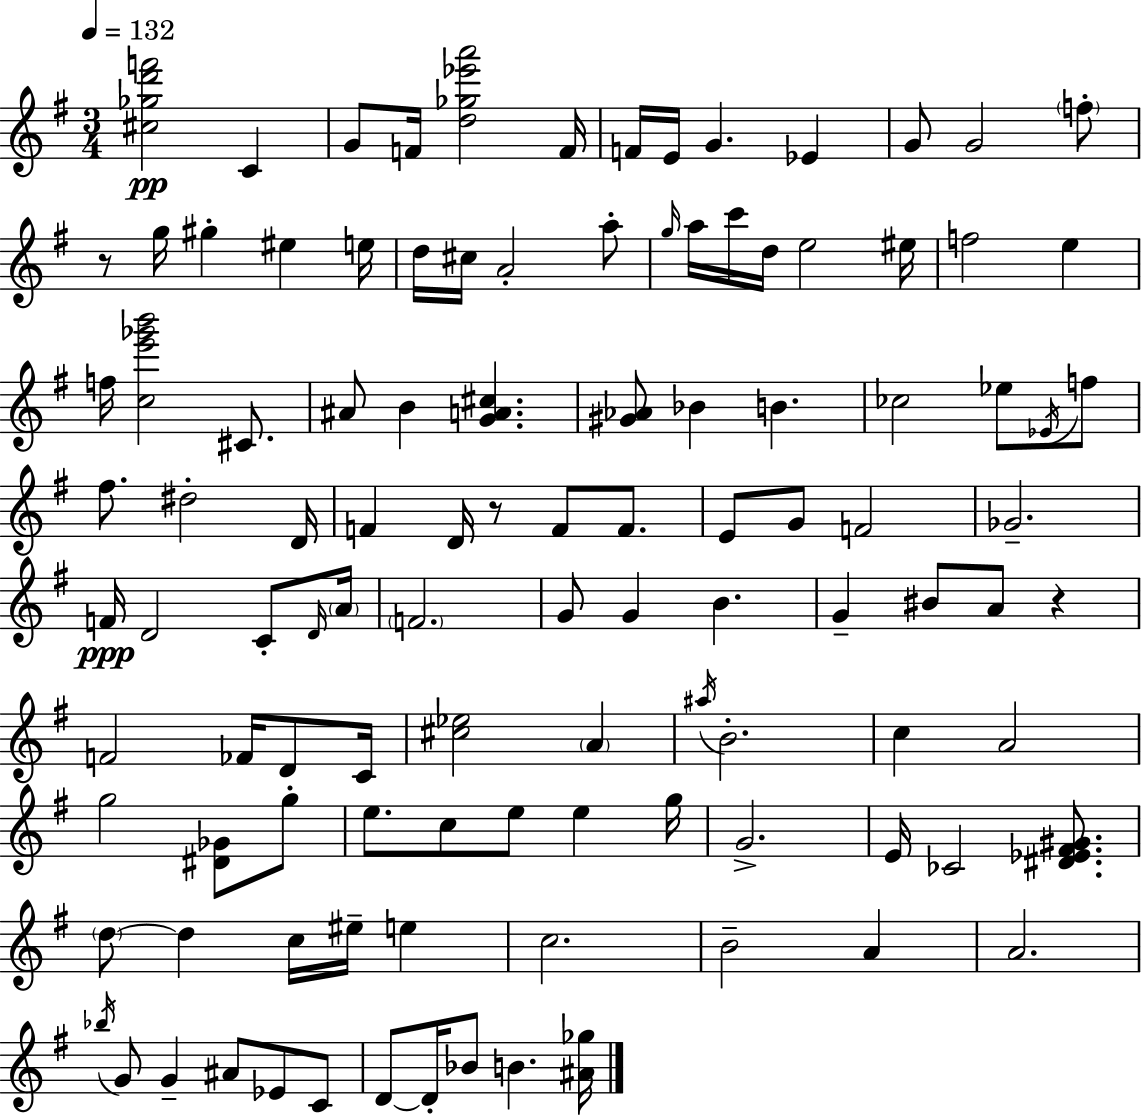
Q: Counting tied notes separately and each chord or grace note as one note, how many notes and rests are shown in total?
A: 110